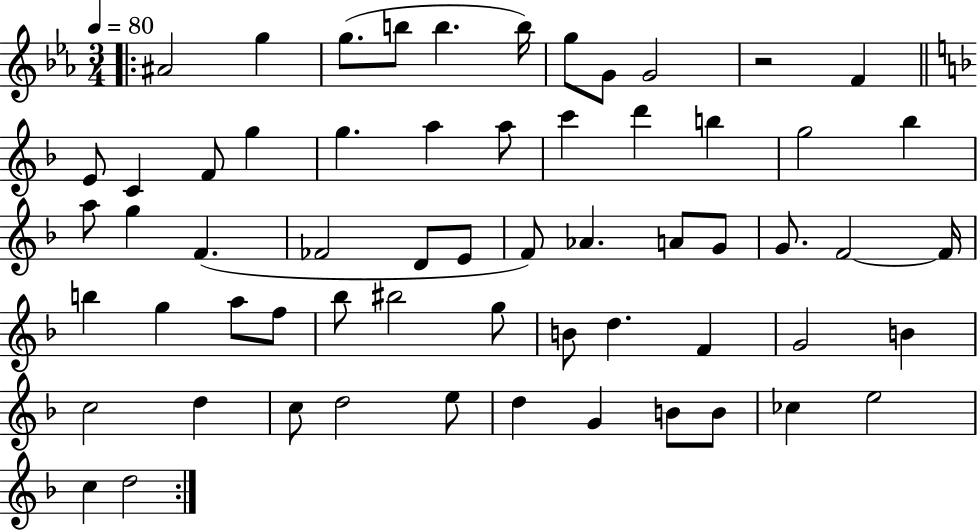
X:1
T:
M:3/4
L:1/8
Q:1/4=80
K:Eb
|: ^A4 g2 | (g3/2 =b =b3 =b/2) | g G G4 | z4 F2 ||
K:Dm
E C2 F g2 | g3 a2 a | c'2 d'2 =b2 | g4 b2 |
a g2 (F3 | _F4 D E | F) _A3 =A G | G3/2 F4- F/2 |
=b2 g2 a f | b ^b4 g | =B d3 F2 | G4 =B2 |
c4 d2 | c d4 e | d2 G2 =B =B | _c2 e4 |
c2 d4 :|